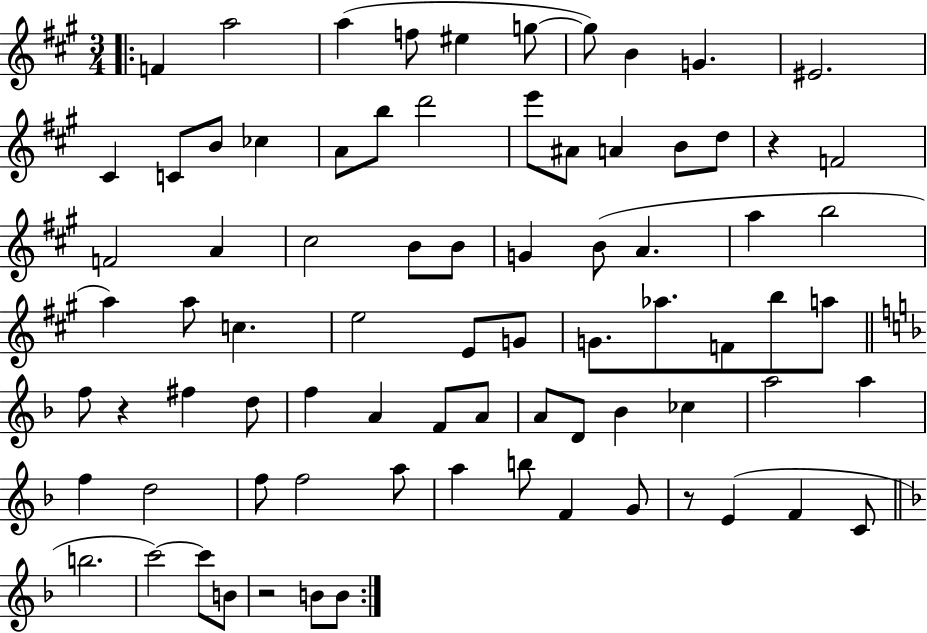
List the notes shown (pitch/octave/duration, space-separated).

F4/q A5/h A5/q F5/e E#5/q G5/e G5/e B4/q G4/q. E#4/h. C#4/q C4/e B4/e Cb5/q A4/e B5/e D6/h E6/e A#4/e A4/q B4/e D5/e R/q F4/h F4/h A4/q C#5/h B4/e B4/e G4/q B4/e A4/q. A5/q B5/h A5/q A5/e C5/q. E5/h E4/e G4/e G4/e. Ab5/e. F4/e B5/e A5/e F5/e R/q F#5/q D5/e F5/q A4/q F4/e A4/e A4/e D4/e Bb4/q Cb5/q A5/h A5/q F5/q D5/h F5/e F5/h A5/e A5/q B5/e F4/q G4/e R/e E4/q F4/q C4/e B5/h. C6/h C6/e B4/e R/h B4/e B4/e